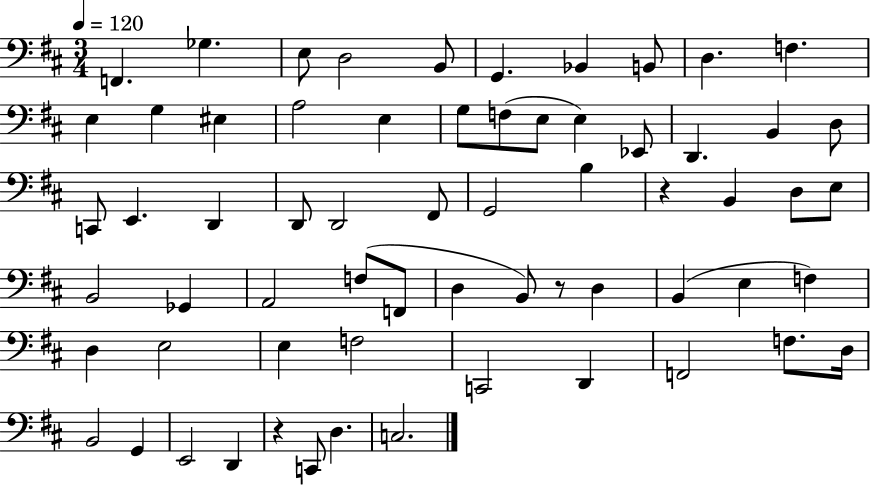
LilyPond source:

{
  \clef bass
  \numericTimeSignature
  \time 3/4
  \key d \major
  \tempo 4 = 120
  f,4. ges4. | e8 d2 b,8 | g,4. bes,4 b,8 | d4. f4. | \break e4 g4 eis4 | a2 e4 | g8 f8( e8 e4) ees,8 | d,4. b,4 d8 | \break c,8 e,4. d,4 | d,8 d,2 fis,8 | g,2 b4 | r4 b,4 d8 e8 | \break b,2 ges,4 | a,2 f8( f,8 | d4 b,8) r8 d4 | b,4( e4 f4) | \break d4 e2 | e4 f2 | c,2 d,4 | f,2 f8. d16 | \break b,2 g,4 | e,2 d,4 | r4 c,8 d4. | c2. | \break \bar "|."
}